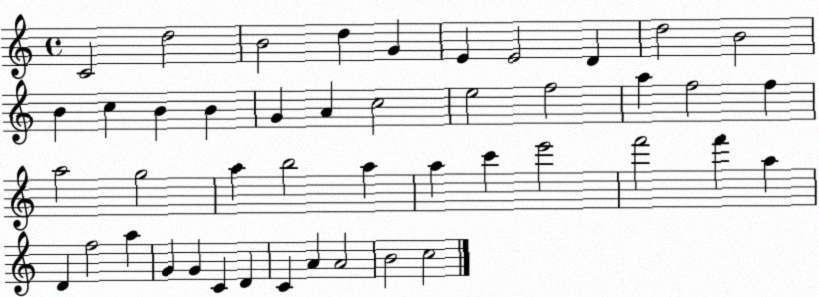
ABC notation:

X:1
T:
M:C
L:1/8
K:C
C4 d4 | B4 d2 G2 | E2 E4 D2 | d4 B4 |
B2 c2 B2 B2 | G2 A2 c4 | e4 f4 | a2 f4 f2 |
a4 g4 | a2 b4 a2 | a2 c'2 e'4 | f'4 f'2 a2 |
D2 f4 a2 | G2 G2 C2 D2 | C2 A2 A4 | B4 c4 |]